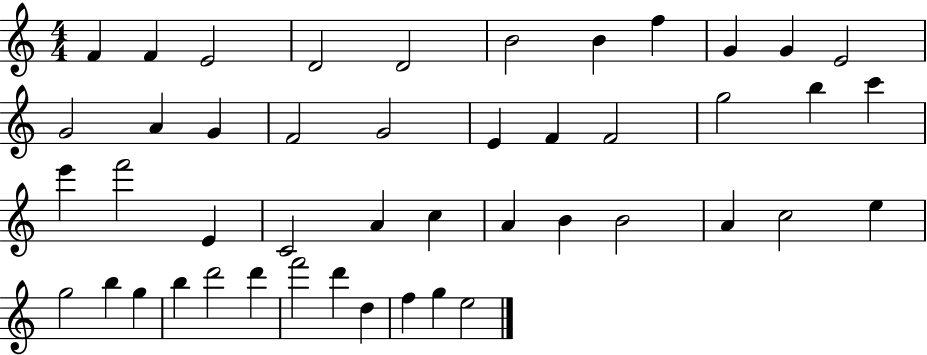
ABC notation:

X:1
T:
M:4/4
L:1/8
K:C
F2 F2 E4 | D4 D4 | B4 B2 f2 | G2 G2 E4 |
G4 A2 G2 | F4 G4 | E2 F2 F4 | g4 b2 c'2 |
e'2 f'4 E2 | C4 A2 c2 | A2 B2 B4 | A2 c4 e2 |
g4 b2 g2 | b2 d'4 d'2 | f'4 d'2 d2 | f2 g2 e4 |]